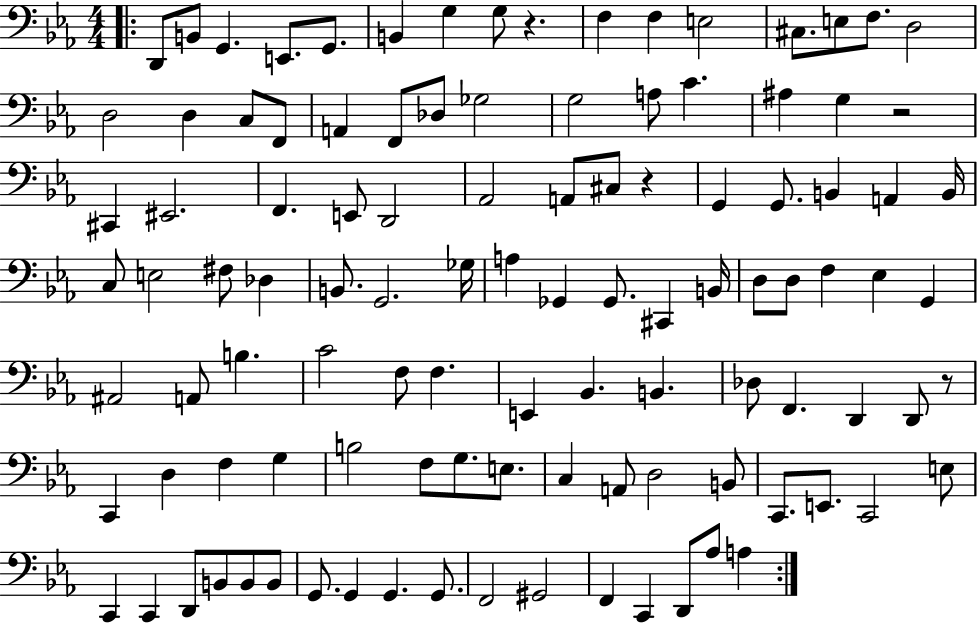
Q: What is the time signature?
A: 4/4